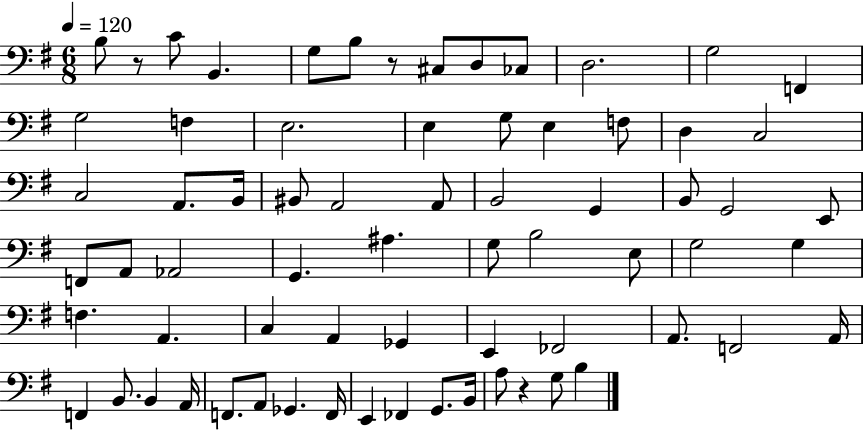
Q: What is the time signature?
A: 6/8